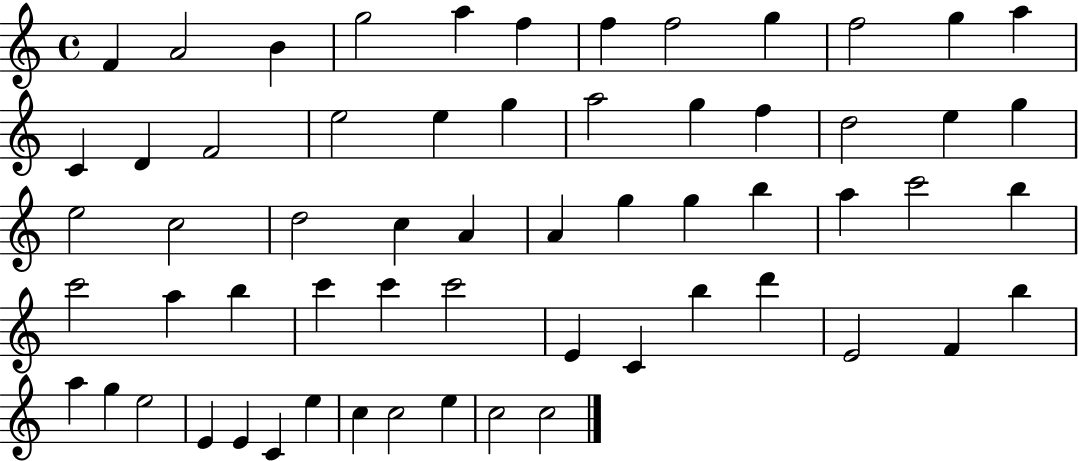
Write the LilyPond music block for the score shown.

{
  \clef treble
  \time 4/4
  \defaultTimeSignature
  \key c \major
  f'4 a'2 b'4 | g''2 a''4 f''4 | f''4 f''2 g''4 | f''2 g''4 a''4 | \break c'4 d'4 f'2 | e''2 e''4 g''4 | a''2 g''4 f''4 | d''2 e''4 g''4 | \break e''2 c''2 | d''2 c''4 a'4 | a'4 g''4 g''4 b''4 | a''4 c'''2 b''4 | \break c'''2 a''4 b''4 | c'''4 c'''4 c'''2 | e'4 c'4 b''4 d'''4 | e'2 f'4 b''4 | \break a''4 g''4 e''2 | e'4 e'4 c'4 e''4 | c''4 c''2 e''4 | c''2 c''2 | \break \bar "|."
}